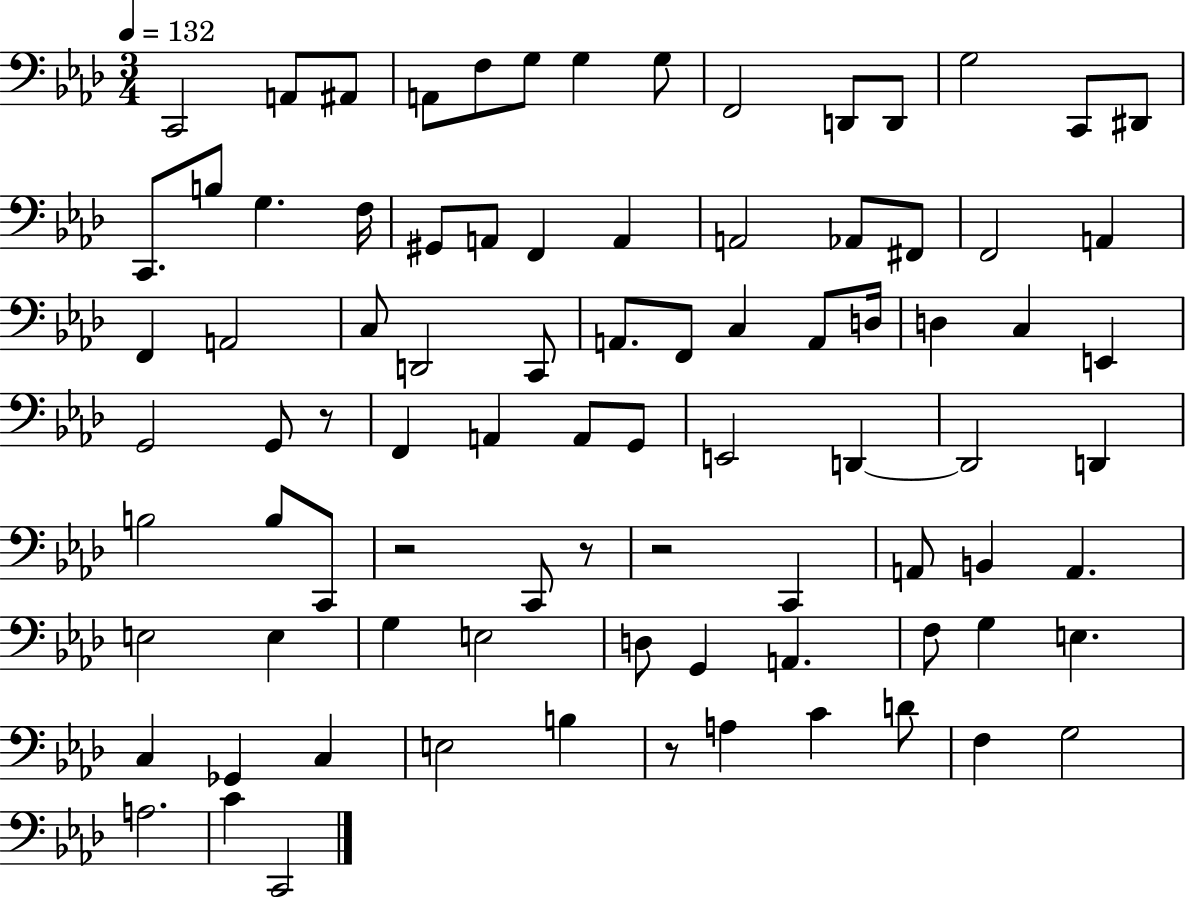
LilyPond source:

{
  \clef bass
  \numericTimeSignature
  \time 3/4
  \key aes \major
  \tempo 4 = 132
  c,2 a,8 ais,8 | a,8 f8 g8 g4 g8 | f,2 d,8 d,8 | g2 c,8 dis,8 | \break c,8. b8 g4. f16 | gis,8 a,8 f,4 a,4 | a,2 aes,8 fis,8 | f,2 a,4 | \break f,4 a,2 | c8 d,2 c,8 | a,8. f,8 c4 a,8 d16 | d4 c4 e,4 | \break g,2 g,8 r8 | f,4 a,4 a,8 g,8 | e,2 d,4~ | d,2 d,4 | \break b2 b8 c,8 | r2 c,8 r8 | r2 c,4 | a,8 b,4 a,4. | \break e2 e4 | g4 e2 | d8 g,4 a,4. | f8 g4 e4. | \break c4 ges,4 c4 | e2 b4 | r8 a4 c'4 d'8 | f4 g2 | \break a2. | c'4 c,2 | \bar "|."
}